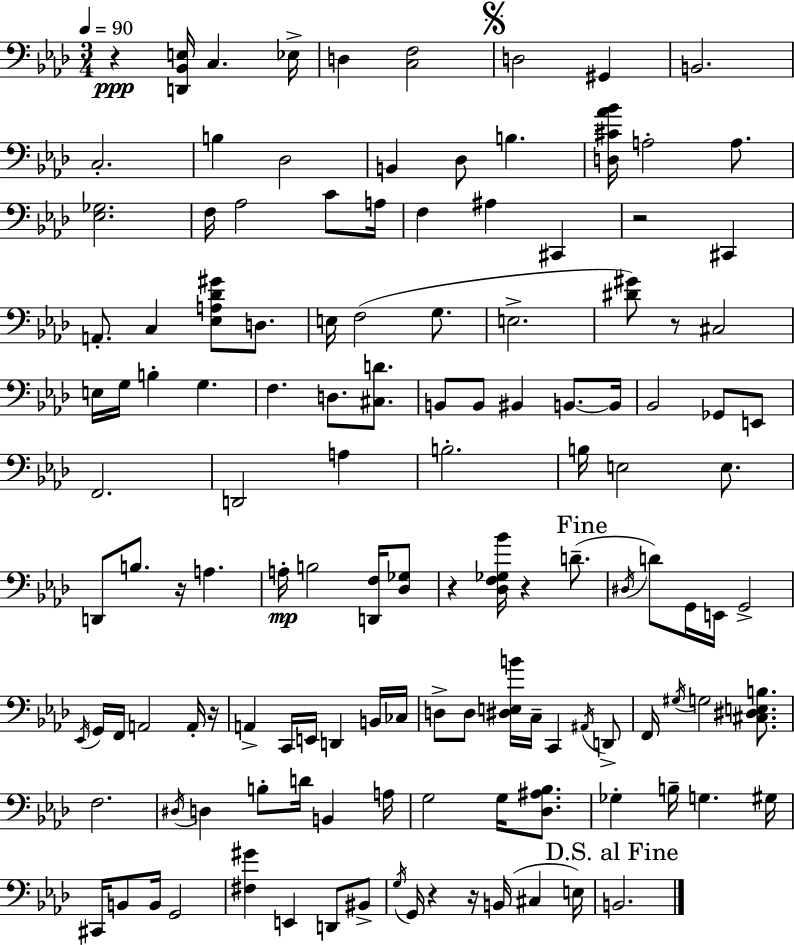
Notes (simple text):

R/q [D2,Bb2,E3]/s C3/q. Eb3/s D3/q [C3,F3]/h D3/h G#2/q B2/h. C3/h. B3/q Db3/h B2/q Db3/e B3/q. [D3,C#4,Ab4,Bb4]/s A3/h A3/e. [Eb3,Gb3]/h. F3/s Ab3/h C4/e A3/s F3/q A#3/q C#2/q R/h C#2/q A2/e. C3/q [Eb3,A3,Db4,G#4]/e D3/e. E3/s F3/h G3/e. E3/h. [D#4,G#4]/e R/e C#3/h E3/s G3/s B3/q G3/q. F3/q. D3/e. [C#3,D4]/e. B2/e B2/e B#2/q B2/e. B2/s Bb2/h Gb2/e E2/e F2/h. D2/h A3/q B3/h. B3/s E3/h E3/e. D2/e B3/e. R/s A3/q. A3/s B3/h [D2,F3]/s [Db3,Gb3]/e R/q [Db3,F3,Gb3,Bb4]/s R/q D4/e. {D#3/s} D4/e G2/s E2/s G2/h {Eb2/s} G2/s F2/s A2/h A2/s R/s A2/q C2/s E2/s D2/q B2/s Cb3/s D3/e D3/e [D#3,E3,B4]/s C3/s C2/q {A#2/s} D2/e F2/s {G#3/s} G3/h [C#3,D#3,E3,B3]/e. F3/h. {D#3/s} D3/q B3/e D4/s B2/q A3/s G3/h G3/s [Db3,A#3,Bb3]/e. Gb3/q B3/s G3/q. G#3/s C#2/s B2/e B2/s G2/h [F#3,G#4]/q E2/q D2/e B#2/e {G3/s} G2/s R/q R/s B2/s C#3/q E3/s B2/h.